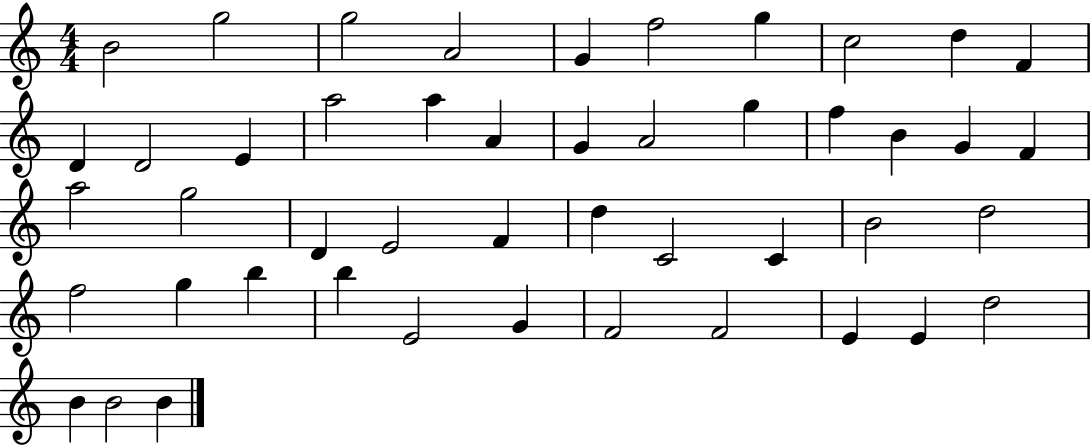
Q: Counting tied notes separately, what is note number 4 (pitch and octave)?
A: A4